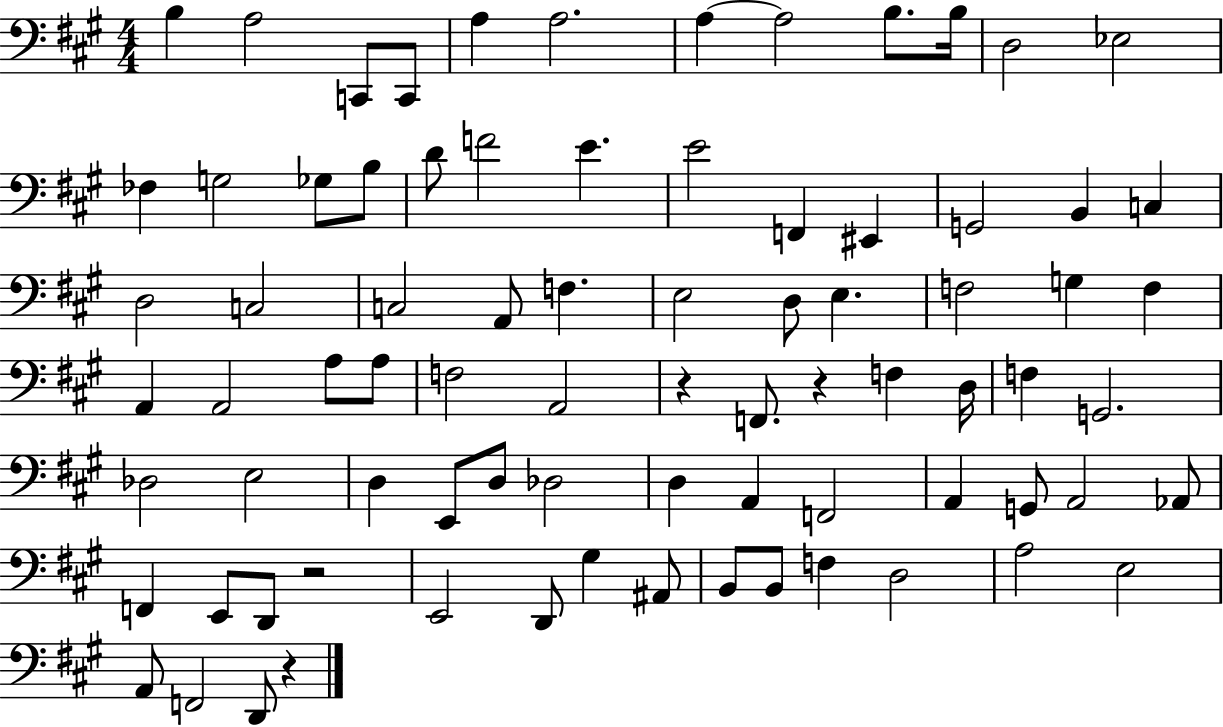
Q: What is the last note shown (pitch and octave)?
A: D2